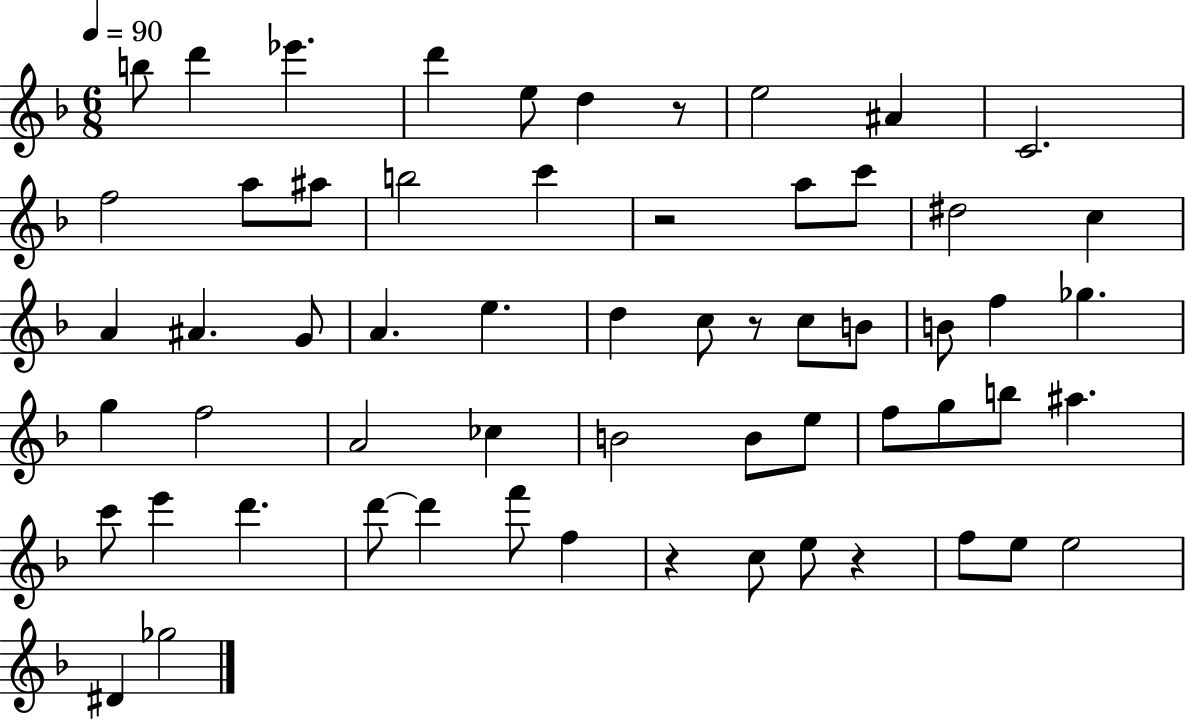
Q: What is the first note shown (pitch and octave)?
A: B5